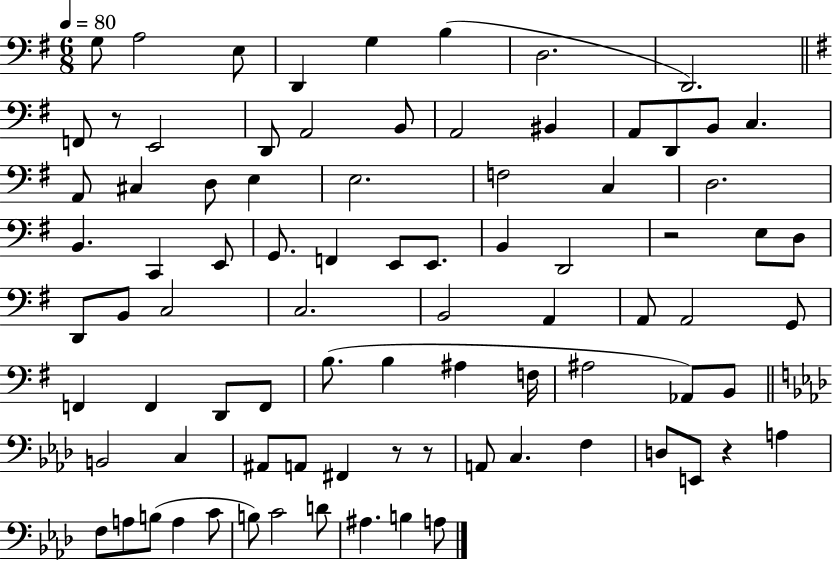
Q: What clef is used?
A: bass